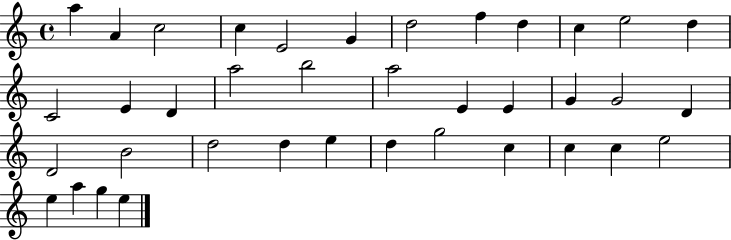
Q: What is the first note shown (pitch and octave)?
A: A5